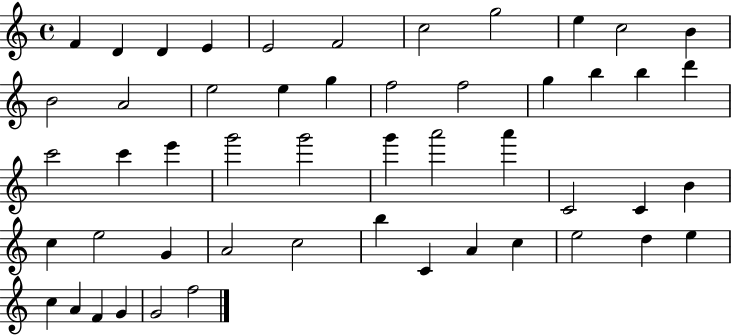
F4/q D4/q D4/q E4/q E4/h F4/h C5/h G5/h E5/q C5/h B4/q B4/h A4/h E5/h E5/q G5/q F5/h F5/h G5/q B5/q B5/q D6/q C6/h C6/q E6/q G6/h G6/h G6/q A6/h A6/q C4/h C4/q B4/q C5/q E5/h G4/q A4/h C5/h B5/q C4/q A4/q C5/q E5/h D5/q E5/q C5/q A4/q F4/q G4/q G4/h F5/h